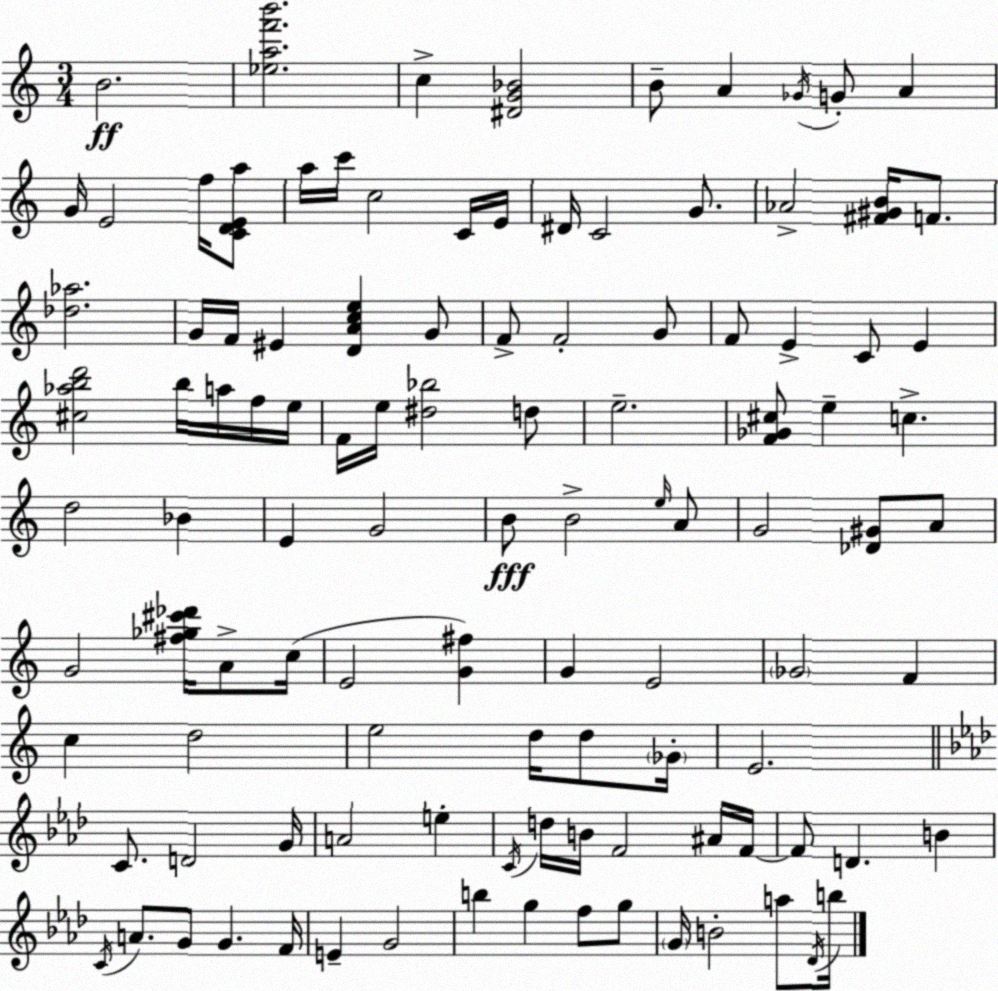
X:1
T:
M:3/4
L:1/8
K:C
!ff!B6 | [_eaf'b']6 | !accent!c2 [^DG_B]4 | !tenuto!B A2 {/_G/2} .=G A2 |
G/2 E4 f/2 [CDEa] | a/2 c'/2 c4 C/2 E/2 | ^D/2 C4 G3/2 | !accent!_A4 [^F^GB]/2 =F3/2 |
[_d_a]6 | G/2 F/2 ^E2 [DAc=e]2 G | !accent!F .F4 G | F !accent!E2 C E2 |
[^c_abd']4 b/2 =a/2 f/2 e/2 | F/2 e/2 [^d_b]4 =d | !tenuto!e6 | [F_G^c] !tenuto!e2 !accent!=c3 |
d4 _B2 | E2 G4 | !fff!B !accent!B4 {e/2} A | G4 [_D^G] A |
G4 [^f_g^c'_d']/2 !accent!A (=c/2 | E4 [G^f]2) | G2 E4 | _G4 F2 |
c2 d4 | e4 d/2 d ._G/2 | E6 ||
K:Fm
C3/2 =D4 G/2 | =A4 .=e2 | {/C/2} =d/2 =B/2 F4 ^A/2 F/2- | F =D3 =B2 |
{/C/2} =A3/2 G G3 F/2 | !tenuto!=E2 G4 | =b2 g2 f g | G/2 .=B4 =a {/D/2} =b/2 |]